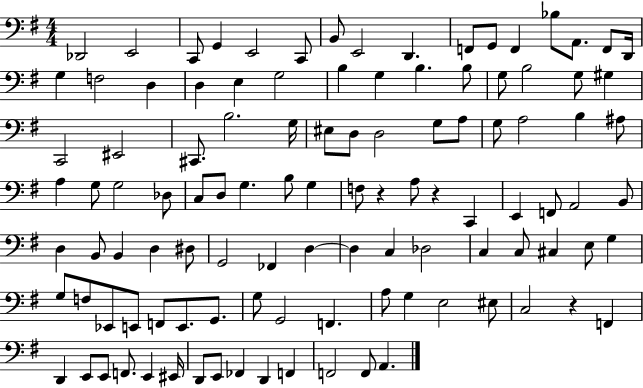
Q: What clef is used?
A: bass